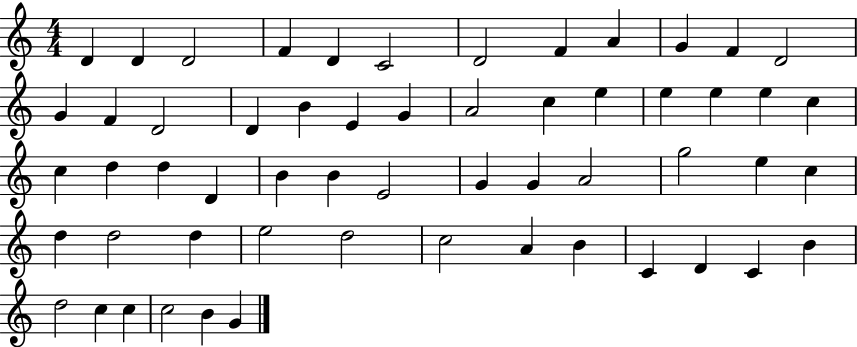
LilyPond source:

{
  \clef treble
  \numericTimeSignature
  \time 4/4
  \key c \major
  d'4 d'4 d'2 | f'4 d'4 c'2 | d'2 f'4 a'4 | g'4 f'4 d'2 | \break g'4 f'4 d'2 | d'4 b'4 e'4 g'4 | a'2 c''4 e''4 | e''4 e''4 e''4 c''4 | \break c''4 d''4 d''4 d'4 | b'4 b'4 e'2 | g'4 g'4 a'2 | g''2 e''4 c''4 | \break d''4 d''2 d''4 | e''2 d''2 | c''2 a'4 b'4 | c'4 d'4 c'4 b'4 | \break d''2 c''4 c''4 | c''2 b'4 g'4 | \bar "|."
}